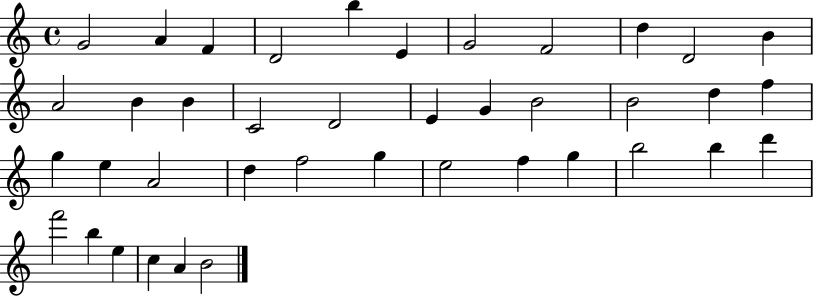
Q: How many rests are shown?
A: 0